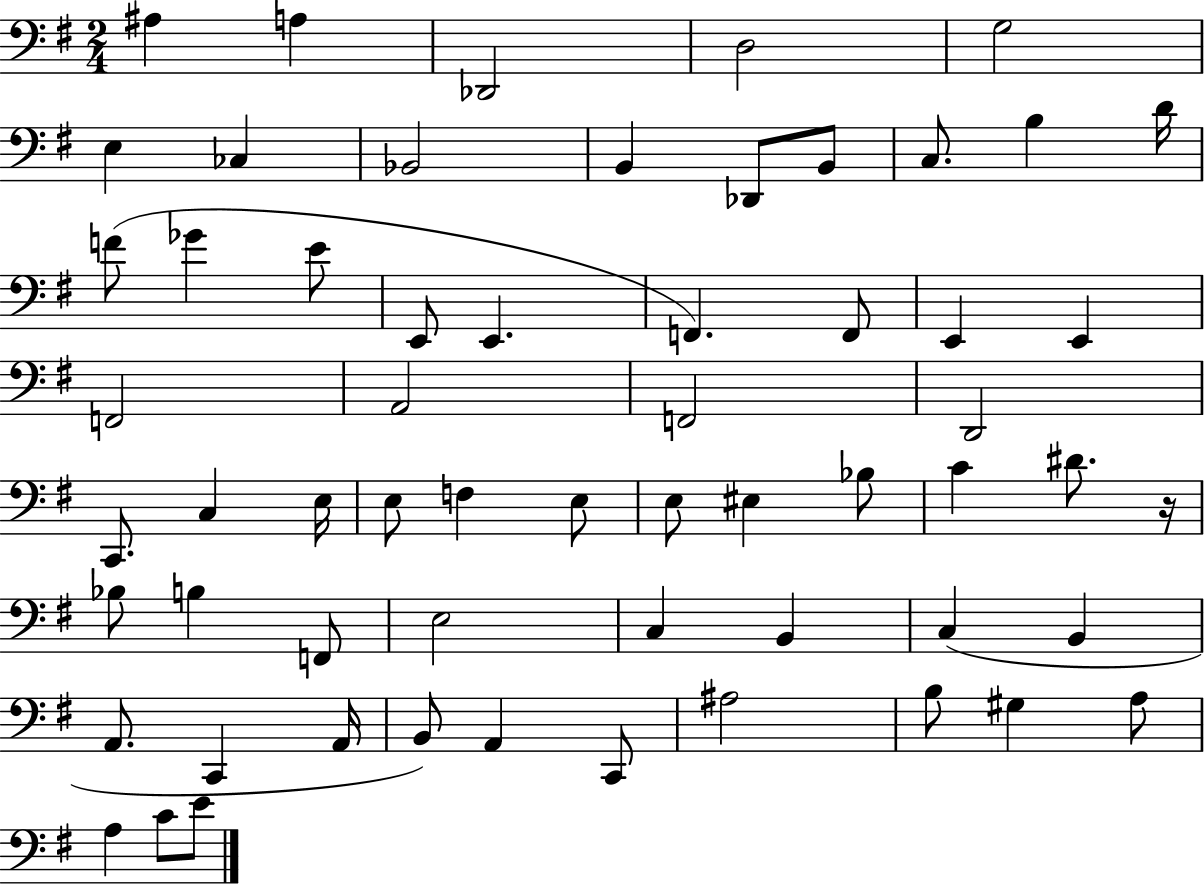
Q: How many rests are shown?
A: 1